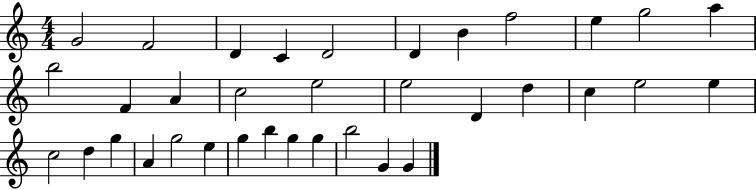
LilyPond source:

{
  \clef treble
  \numericTimeSignature
  \time 4/4
  \key c \major
  g'2 f'2 | d'4 c'4 d'2 | d'4 b'4 f''2 | e''4 g''2 a''4 | \break b''2 f'4 a'4 | c''2 e''2 | e''2 d'4 d''4 | c''4 e''2 e''4 | \break c''2 d''4 g''4 | a'4 g''2 e''4 | g''4 b''4 g''4 g''4 | b''2 g'4 g'4 | \break \bar "|."
}